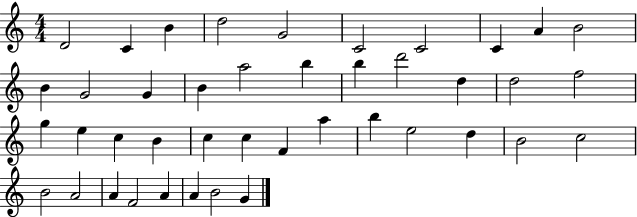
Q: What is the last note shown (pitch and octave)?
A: G4